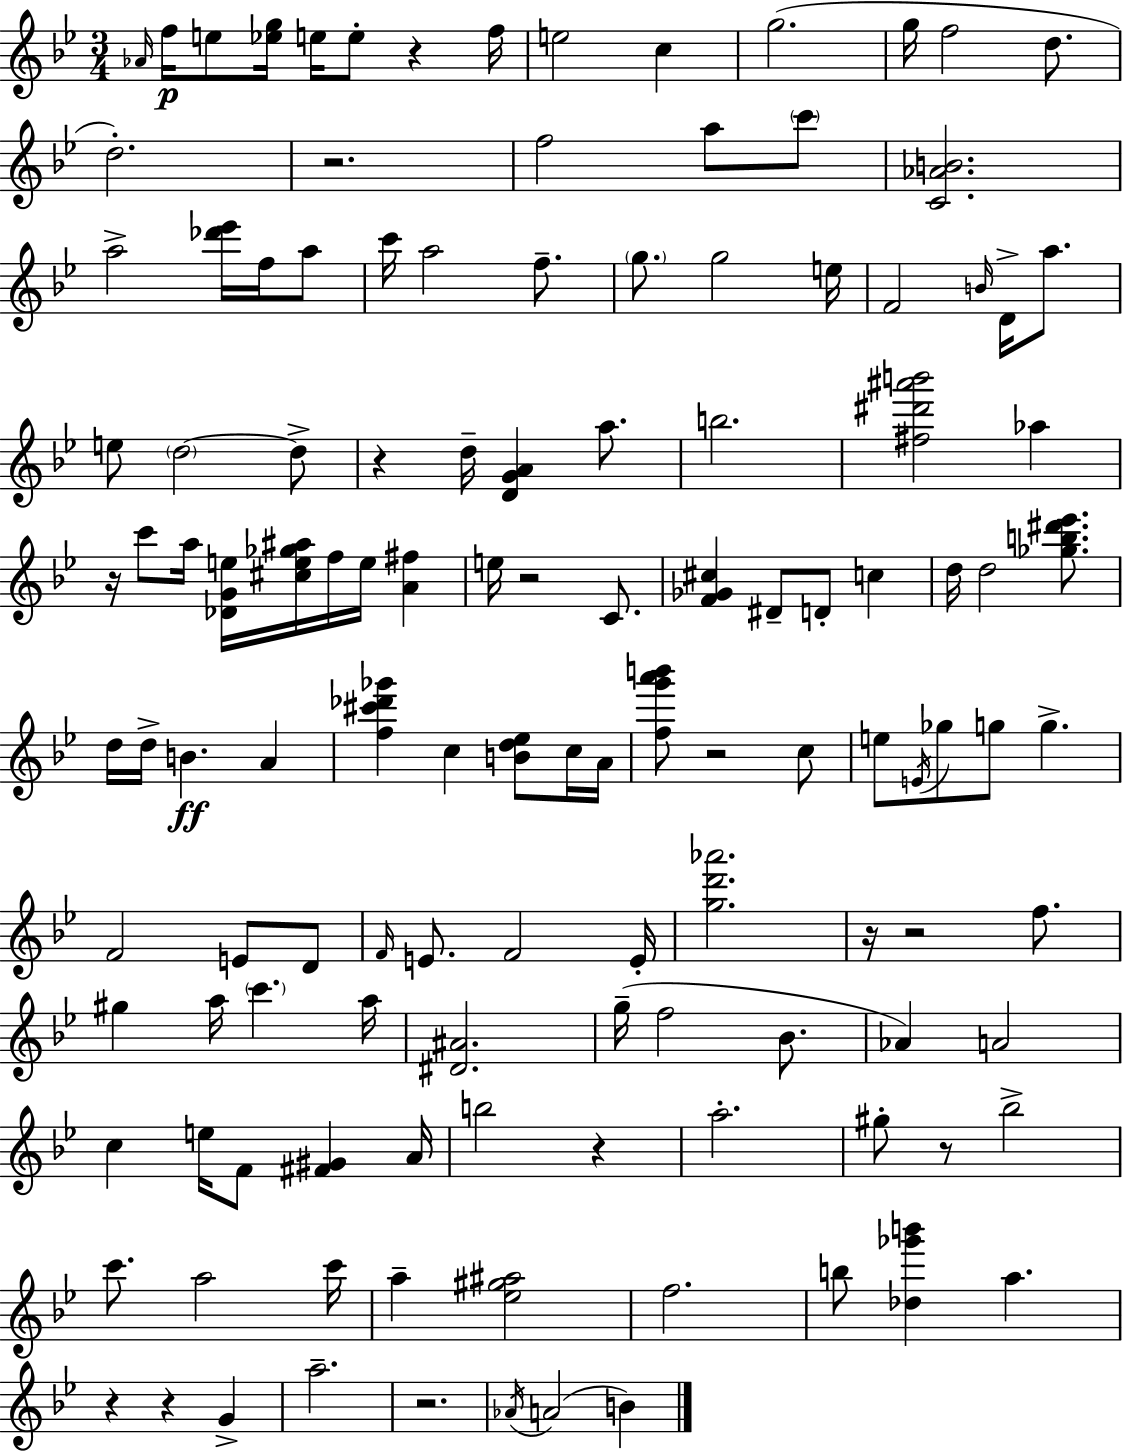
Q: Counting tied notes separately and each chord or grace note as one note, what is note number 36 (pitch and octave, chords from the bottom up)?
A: D5